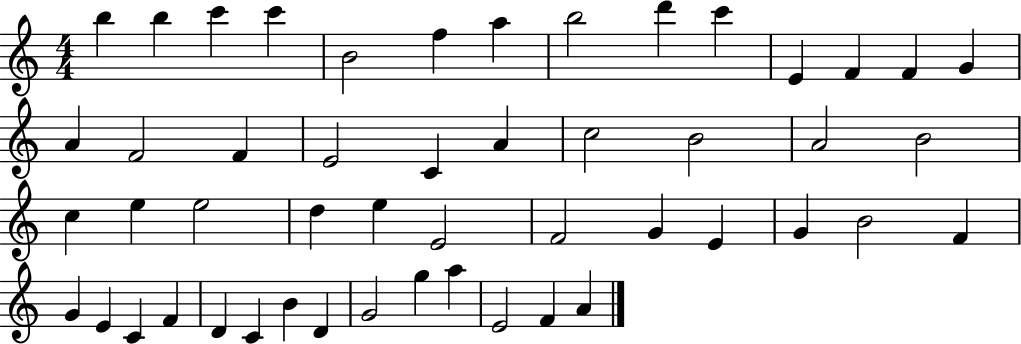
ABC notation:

X:1
T:
M:4/4
L:1/8
K:C
b2 b2 c'2 c'2 | B4 f2 a2 | b4 d'2 c'2 | E2 F2 F2 G2 |
A2 F4 F2 | E4 C2 A2 | c4 B4 | A4 B4 |
c2 e2 e4 | d2 e2 E4 | F4 G2 E2 | G2 B4 F2 |
G2 E2 C2 F2 | D2 C2 B2 D2 | G4 g2 a2 | E4 F2 A2 |]